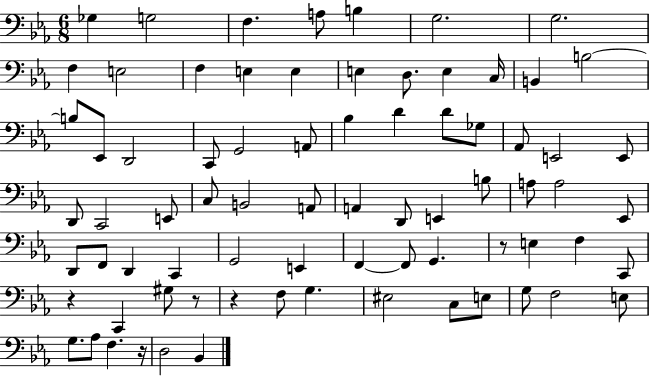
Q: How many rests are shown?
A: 5